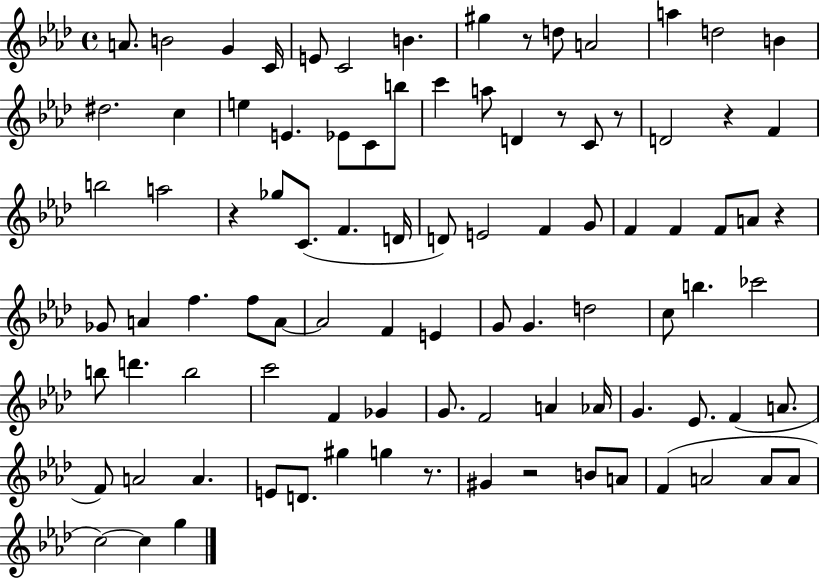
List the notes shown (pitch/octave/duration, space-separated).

A4/e. B4/h G4/q C4/s E4/e C4/h B4/q. G#5/q R/e D5/e A4/h A5/q D5/h B4/q D#5/h. C5/q E5/q E4/q. Eb4/e C4/e B5/e C6/q A5/e D4/q R/e C4/e R/e D4/h R/q F4/q B5/h A5/h R/q Gb5/e C4/e. F4/q. D4/s D4/e E4/h F4/q G4/e F4/q F4/q F4/e A4/e R/q Gb4/e A4/q F5/q. F5/e A4/e A4/h F4/q E4/q G4/e G4/q. D5/h C5/e B5/q. Cb6/h B5/e D6/q. B5/h C6/h F4/q Gb4/q G4/e. F4/h A4/q Ab4/s G4/q. Eb4/e. F4/q A4/e. F4/e A4/h A4/q. E4/e D4/e. G#5/q G5/q R/e. G#4/q R/h B4/e A4/e F4/q A4/h A4/e A4/e C5/h C5/q G5/q